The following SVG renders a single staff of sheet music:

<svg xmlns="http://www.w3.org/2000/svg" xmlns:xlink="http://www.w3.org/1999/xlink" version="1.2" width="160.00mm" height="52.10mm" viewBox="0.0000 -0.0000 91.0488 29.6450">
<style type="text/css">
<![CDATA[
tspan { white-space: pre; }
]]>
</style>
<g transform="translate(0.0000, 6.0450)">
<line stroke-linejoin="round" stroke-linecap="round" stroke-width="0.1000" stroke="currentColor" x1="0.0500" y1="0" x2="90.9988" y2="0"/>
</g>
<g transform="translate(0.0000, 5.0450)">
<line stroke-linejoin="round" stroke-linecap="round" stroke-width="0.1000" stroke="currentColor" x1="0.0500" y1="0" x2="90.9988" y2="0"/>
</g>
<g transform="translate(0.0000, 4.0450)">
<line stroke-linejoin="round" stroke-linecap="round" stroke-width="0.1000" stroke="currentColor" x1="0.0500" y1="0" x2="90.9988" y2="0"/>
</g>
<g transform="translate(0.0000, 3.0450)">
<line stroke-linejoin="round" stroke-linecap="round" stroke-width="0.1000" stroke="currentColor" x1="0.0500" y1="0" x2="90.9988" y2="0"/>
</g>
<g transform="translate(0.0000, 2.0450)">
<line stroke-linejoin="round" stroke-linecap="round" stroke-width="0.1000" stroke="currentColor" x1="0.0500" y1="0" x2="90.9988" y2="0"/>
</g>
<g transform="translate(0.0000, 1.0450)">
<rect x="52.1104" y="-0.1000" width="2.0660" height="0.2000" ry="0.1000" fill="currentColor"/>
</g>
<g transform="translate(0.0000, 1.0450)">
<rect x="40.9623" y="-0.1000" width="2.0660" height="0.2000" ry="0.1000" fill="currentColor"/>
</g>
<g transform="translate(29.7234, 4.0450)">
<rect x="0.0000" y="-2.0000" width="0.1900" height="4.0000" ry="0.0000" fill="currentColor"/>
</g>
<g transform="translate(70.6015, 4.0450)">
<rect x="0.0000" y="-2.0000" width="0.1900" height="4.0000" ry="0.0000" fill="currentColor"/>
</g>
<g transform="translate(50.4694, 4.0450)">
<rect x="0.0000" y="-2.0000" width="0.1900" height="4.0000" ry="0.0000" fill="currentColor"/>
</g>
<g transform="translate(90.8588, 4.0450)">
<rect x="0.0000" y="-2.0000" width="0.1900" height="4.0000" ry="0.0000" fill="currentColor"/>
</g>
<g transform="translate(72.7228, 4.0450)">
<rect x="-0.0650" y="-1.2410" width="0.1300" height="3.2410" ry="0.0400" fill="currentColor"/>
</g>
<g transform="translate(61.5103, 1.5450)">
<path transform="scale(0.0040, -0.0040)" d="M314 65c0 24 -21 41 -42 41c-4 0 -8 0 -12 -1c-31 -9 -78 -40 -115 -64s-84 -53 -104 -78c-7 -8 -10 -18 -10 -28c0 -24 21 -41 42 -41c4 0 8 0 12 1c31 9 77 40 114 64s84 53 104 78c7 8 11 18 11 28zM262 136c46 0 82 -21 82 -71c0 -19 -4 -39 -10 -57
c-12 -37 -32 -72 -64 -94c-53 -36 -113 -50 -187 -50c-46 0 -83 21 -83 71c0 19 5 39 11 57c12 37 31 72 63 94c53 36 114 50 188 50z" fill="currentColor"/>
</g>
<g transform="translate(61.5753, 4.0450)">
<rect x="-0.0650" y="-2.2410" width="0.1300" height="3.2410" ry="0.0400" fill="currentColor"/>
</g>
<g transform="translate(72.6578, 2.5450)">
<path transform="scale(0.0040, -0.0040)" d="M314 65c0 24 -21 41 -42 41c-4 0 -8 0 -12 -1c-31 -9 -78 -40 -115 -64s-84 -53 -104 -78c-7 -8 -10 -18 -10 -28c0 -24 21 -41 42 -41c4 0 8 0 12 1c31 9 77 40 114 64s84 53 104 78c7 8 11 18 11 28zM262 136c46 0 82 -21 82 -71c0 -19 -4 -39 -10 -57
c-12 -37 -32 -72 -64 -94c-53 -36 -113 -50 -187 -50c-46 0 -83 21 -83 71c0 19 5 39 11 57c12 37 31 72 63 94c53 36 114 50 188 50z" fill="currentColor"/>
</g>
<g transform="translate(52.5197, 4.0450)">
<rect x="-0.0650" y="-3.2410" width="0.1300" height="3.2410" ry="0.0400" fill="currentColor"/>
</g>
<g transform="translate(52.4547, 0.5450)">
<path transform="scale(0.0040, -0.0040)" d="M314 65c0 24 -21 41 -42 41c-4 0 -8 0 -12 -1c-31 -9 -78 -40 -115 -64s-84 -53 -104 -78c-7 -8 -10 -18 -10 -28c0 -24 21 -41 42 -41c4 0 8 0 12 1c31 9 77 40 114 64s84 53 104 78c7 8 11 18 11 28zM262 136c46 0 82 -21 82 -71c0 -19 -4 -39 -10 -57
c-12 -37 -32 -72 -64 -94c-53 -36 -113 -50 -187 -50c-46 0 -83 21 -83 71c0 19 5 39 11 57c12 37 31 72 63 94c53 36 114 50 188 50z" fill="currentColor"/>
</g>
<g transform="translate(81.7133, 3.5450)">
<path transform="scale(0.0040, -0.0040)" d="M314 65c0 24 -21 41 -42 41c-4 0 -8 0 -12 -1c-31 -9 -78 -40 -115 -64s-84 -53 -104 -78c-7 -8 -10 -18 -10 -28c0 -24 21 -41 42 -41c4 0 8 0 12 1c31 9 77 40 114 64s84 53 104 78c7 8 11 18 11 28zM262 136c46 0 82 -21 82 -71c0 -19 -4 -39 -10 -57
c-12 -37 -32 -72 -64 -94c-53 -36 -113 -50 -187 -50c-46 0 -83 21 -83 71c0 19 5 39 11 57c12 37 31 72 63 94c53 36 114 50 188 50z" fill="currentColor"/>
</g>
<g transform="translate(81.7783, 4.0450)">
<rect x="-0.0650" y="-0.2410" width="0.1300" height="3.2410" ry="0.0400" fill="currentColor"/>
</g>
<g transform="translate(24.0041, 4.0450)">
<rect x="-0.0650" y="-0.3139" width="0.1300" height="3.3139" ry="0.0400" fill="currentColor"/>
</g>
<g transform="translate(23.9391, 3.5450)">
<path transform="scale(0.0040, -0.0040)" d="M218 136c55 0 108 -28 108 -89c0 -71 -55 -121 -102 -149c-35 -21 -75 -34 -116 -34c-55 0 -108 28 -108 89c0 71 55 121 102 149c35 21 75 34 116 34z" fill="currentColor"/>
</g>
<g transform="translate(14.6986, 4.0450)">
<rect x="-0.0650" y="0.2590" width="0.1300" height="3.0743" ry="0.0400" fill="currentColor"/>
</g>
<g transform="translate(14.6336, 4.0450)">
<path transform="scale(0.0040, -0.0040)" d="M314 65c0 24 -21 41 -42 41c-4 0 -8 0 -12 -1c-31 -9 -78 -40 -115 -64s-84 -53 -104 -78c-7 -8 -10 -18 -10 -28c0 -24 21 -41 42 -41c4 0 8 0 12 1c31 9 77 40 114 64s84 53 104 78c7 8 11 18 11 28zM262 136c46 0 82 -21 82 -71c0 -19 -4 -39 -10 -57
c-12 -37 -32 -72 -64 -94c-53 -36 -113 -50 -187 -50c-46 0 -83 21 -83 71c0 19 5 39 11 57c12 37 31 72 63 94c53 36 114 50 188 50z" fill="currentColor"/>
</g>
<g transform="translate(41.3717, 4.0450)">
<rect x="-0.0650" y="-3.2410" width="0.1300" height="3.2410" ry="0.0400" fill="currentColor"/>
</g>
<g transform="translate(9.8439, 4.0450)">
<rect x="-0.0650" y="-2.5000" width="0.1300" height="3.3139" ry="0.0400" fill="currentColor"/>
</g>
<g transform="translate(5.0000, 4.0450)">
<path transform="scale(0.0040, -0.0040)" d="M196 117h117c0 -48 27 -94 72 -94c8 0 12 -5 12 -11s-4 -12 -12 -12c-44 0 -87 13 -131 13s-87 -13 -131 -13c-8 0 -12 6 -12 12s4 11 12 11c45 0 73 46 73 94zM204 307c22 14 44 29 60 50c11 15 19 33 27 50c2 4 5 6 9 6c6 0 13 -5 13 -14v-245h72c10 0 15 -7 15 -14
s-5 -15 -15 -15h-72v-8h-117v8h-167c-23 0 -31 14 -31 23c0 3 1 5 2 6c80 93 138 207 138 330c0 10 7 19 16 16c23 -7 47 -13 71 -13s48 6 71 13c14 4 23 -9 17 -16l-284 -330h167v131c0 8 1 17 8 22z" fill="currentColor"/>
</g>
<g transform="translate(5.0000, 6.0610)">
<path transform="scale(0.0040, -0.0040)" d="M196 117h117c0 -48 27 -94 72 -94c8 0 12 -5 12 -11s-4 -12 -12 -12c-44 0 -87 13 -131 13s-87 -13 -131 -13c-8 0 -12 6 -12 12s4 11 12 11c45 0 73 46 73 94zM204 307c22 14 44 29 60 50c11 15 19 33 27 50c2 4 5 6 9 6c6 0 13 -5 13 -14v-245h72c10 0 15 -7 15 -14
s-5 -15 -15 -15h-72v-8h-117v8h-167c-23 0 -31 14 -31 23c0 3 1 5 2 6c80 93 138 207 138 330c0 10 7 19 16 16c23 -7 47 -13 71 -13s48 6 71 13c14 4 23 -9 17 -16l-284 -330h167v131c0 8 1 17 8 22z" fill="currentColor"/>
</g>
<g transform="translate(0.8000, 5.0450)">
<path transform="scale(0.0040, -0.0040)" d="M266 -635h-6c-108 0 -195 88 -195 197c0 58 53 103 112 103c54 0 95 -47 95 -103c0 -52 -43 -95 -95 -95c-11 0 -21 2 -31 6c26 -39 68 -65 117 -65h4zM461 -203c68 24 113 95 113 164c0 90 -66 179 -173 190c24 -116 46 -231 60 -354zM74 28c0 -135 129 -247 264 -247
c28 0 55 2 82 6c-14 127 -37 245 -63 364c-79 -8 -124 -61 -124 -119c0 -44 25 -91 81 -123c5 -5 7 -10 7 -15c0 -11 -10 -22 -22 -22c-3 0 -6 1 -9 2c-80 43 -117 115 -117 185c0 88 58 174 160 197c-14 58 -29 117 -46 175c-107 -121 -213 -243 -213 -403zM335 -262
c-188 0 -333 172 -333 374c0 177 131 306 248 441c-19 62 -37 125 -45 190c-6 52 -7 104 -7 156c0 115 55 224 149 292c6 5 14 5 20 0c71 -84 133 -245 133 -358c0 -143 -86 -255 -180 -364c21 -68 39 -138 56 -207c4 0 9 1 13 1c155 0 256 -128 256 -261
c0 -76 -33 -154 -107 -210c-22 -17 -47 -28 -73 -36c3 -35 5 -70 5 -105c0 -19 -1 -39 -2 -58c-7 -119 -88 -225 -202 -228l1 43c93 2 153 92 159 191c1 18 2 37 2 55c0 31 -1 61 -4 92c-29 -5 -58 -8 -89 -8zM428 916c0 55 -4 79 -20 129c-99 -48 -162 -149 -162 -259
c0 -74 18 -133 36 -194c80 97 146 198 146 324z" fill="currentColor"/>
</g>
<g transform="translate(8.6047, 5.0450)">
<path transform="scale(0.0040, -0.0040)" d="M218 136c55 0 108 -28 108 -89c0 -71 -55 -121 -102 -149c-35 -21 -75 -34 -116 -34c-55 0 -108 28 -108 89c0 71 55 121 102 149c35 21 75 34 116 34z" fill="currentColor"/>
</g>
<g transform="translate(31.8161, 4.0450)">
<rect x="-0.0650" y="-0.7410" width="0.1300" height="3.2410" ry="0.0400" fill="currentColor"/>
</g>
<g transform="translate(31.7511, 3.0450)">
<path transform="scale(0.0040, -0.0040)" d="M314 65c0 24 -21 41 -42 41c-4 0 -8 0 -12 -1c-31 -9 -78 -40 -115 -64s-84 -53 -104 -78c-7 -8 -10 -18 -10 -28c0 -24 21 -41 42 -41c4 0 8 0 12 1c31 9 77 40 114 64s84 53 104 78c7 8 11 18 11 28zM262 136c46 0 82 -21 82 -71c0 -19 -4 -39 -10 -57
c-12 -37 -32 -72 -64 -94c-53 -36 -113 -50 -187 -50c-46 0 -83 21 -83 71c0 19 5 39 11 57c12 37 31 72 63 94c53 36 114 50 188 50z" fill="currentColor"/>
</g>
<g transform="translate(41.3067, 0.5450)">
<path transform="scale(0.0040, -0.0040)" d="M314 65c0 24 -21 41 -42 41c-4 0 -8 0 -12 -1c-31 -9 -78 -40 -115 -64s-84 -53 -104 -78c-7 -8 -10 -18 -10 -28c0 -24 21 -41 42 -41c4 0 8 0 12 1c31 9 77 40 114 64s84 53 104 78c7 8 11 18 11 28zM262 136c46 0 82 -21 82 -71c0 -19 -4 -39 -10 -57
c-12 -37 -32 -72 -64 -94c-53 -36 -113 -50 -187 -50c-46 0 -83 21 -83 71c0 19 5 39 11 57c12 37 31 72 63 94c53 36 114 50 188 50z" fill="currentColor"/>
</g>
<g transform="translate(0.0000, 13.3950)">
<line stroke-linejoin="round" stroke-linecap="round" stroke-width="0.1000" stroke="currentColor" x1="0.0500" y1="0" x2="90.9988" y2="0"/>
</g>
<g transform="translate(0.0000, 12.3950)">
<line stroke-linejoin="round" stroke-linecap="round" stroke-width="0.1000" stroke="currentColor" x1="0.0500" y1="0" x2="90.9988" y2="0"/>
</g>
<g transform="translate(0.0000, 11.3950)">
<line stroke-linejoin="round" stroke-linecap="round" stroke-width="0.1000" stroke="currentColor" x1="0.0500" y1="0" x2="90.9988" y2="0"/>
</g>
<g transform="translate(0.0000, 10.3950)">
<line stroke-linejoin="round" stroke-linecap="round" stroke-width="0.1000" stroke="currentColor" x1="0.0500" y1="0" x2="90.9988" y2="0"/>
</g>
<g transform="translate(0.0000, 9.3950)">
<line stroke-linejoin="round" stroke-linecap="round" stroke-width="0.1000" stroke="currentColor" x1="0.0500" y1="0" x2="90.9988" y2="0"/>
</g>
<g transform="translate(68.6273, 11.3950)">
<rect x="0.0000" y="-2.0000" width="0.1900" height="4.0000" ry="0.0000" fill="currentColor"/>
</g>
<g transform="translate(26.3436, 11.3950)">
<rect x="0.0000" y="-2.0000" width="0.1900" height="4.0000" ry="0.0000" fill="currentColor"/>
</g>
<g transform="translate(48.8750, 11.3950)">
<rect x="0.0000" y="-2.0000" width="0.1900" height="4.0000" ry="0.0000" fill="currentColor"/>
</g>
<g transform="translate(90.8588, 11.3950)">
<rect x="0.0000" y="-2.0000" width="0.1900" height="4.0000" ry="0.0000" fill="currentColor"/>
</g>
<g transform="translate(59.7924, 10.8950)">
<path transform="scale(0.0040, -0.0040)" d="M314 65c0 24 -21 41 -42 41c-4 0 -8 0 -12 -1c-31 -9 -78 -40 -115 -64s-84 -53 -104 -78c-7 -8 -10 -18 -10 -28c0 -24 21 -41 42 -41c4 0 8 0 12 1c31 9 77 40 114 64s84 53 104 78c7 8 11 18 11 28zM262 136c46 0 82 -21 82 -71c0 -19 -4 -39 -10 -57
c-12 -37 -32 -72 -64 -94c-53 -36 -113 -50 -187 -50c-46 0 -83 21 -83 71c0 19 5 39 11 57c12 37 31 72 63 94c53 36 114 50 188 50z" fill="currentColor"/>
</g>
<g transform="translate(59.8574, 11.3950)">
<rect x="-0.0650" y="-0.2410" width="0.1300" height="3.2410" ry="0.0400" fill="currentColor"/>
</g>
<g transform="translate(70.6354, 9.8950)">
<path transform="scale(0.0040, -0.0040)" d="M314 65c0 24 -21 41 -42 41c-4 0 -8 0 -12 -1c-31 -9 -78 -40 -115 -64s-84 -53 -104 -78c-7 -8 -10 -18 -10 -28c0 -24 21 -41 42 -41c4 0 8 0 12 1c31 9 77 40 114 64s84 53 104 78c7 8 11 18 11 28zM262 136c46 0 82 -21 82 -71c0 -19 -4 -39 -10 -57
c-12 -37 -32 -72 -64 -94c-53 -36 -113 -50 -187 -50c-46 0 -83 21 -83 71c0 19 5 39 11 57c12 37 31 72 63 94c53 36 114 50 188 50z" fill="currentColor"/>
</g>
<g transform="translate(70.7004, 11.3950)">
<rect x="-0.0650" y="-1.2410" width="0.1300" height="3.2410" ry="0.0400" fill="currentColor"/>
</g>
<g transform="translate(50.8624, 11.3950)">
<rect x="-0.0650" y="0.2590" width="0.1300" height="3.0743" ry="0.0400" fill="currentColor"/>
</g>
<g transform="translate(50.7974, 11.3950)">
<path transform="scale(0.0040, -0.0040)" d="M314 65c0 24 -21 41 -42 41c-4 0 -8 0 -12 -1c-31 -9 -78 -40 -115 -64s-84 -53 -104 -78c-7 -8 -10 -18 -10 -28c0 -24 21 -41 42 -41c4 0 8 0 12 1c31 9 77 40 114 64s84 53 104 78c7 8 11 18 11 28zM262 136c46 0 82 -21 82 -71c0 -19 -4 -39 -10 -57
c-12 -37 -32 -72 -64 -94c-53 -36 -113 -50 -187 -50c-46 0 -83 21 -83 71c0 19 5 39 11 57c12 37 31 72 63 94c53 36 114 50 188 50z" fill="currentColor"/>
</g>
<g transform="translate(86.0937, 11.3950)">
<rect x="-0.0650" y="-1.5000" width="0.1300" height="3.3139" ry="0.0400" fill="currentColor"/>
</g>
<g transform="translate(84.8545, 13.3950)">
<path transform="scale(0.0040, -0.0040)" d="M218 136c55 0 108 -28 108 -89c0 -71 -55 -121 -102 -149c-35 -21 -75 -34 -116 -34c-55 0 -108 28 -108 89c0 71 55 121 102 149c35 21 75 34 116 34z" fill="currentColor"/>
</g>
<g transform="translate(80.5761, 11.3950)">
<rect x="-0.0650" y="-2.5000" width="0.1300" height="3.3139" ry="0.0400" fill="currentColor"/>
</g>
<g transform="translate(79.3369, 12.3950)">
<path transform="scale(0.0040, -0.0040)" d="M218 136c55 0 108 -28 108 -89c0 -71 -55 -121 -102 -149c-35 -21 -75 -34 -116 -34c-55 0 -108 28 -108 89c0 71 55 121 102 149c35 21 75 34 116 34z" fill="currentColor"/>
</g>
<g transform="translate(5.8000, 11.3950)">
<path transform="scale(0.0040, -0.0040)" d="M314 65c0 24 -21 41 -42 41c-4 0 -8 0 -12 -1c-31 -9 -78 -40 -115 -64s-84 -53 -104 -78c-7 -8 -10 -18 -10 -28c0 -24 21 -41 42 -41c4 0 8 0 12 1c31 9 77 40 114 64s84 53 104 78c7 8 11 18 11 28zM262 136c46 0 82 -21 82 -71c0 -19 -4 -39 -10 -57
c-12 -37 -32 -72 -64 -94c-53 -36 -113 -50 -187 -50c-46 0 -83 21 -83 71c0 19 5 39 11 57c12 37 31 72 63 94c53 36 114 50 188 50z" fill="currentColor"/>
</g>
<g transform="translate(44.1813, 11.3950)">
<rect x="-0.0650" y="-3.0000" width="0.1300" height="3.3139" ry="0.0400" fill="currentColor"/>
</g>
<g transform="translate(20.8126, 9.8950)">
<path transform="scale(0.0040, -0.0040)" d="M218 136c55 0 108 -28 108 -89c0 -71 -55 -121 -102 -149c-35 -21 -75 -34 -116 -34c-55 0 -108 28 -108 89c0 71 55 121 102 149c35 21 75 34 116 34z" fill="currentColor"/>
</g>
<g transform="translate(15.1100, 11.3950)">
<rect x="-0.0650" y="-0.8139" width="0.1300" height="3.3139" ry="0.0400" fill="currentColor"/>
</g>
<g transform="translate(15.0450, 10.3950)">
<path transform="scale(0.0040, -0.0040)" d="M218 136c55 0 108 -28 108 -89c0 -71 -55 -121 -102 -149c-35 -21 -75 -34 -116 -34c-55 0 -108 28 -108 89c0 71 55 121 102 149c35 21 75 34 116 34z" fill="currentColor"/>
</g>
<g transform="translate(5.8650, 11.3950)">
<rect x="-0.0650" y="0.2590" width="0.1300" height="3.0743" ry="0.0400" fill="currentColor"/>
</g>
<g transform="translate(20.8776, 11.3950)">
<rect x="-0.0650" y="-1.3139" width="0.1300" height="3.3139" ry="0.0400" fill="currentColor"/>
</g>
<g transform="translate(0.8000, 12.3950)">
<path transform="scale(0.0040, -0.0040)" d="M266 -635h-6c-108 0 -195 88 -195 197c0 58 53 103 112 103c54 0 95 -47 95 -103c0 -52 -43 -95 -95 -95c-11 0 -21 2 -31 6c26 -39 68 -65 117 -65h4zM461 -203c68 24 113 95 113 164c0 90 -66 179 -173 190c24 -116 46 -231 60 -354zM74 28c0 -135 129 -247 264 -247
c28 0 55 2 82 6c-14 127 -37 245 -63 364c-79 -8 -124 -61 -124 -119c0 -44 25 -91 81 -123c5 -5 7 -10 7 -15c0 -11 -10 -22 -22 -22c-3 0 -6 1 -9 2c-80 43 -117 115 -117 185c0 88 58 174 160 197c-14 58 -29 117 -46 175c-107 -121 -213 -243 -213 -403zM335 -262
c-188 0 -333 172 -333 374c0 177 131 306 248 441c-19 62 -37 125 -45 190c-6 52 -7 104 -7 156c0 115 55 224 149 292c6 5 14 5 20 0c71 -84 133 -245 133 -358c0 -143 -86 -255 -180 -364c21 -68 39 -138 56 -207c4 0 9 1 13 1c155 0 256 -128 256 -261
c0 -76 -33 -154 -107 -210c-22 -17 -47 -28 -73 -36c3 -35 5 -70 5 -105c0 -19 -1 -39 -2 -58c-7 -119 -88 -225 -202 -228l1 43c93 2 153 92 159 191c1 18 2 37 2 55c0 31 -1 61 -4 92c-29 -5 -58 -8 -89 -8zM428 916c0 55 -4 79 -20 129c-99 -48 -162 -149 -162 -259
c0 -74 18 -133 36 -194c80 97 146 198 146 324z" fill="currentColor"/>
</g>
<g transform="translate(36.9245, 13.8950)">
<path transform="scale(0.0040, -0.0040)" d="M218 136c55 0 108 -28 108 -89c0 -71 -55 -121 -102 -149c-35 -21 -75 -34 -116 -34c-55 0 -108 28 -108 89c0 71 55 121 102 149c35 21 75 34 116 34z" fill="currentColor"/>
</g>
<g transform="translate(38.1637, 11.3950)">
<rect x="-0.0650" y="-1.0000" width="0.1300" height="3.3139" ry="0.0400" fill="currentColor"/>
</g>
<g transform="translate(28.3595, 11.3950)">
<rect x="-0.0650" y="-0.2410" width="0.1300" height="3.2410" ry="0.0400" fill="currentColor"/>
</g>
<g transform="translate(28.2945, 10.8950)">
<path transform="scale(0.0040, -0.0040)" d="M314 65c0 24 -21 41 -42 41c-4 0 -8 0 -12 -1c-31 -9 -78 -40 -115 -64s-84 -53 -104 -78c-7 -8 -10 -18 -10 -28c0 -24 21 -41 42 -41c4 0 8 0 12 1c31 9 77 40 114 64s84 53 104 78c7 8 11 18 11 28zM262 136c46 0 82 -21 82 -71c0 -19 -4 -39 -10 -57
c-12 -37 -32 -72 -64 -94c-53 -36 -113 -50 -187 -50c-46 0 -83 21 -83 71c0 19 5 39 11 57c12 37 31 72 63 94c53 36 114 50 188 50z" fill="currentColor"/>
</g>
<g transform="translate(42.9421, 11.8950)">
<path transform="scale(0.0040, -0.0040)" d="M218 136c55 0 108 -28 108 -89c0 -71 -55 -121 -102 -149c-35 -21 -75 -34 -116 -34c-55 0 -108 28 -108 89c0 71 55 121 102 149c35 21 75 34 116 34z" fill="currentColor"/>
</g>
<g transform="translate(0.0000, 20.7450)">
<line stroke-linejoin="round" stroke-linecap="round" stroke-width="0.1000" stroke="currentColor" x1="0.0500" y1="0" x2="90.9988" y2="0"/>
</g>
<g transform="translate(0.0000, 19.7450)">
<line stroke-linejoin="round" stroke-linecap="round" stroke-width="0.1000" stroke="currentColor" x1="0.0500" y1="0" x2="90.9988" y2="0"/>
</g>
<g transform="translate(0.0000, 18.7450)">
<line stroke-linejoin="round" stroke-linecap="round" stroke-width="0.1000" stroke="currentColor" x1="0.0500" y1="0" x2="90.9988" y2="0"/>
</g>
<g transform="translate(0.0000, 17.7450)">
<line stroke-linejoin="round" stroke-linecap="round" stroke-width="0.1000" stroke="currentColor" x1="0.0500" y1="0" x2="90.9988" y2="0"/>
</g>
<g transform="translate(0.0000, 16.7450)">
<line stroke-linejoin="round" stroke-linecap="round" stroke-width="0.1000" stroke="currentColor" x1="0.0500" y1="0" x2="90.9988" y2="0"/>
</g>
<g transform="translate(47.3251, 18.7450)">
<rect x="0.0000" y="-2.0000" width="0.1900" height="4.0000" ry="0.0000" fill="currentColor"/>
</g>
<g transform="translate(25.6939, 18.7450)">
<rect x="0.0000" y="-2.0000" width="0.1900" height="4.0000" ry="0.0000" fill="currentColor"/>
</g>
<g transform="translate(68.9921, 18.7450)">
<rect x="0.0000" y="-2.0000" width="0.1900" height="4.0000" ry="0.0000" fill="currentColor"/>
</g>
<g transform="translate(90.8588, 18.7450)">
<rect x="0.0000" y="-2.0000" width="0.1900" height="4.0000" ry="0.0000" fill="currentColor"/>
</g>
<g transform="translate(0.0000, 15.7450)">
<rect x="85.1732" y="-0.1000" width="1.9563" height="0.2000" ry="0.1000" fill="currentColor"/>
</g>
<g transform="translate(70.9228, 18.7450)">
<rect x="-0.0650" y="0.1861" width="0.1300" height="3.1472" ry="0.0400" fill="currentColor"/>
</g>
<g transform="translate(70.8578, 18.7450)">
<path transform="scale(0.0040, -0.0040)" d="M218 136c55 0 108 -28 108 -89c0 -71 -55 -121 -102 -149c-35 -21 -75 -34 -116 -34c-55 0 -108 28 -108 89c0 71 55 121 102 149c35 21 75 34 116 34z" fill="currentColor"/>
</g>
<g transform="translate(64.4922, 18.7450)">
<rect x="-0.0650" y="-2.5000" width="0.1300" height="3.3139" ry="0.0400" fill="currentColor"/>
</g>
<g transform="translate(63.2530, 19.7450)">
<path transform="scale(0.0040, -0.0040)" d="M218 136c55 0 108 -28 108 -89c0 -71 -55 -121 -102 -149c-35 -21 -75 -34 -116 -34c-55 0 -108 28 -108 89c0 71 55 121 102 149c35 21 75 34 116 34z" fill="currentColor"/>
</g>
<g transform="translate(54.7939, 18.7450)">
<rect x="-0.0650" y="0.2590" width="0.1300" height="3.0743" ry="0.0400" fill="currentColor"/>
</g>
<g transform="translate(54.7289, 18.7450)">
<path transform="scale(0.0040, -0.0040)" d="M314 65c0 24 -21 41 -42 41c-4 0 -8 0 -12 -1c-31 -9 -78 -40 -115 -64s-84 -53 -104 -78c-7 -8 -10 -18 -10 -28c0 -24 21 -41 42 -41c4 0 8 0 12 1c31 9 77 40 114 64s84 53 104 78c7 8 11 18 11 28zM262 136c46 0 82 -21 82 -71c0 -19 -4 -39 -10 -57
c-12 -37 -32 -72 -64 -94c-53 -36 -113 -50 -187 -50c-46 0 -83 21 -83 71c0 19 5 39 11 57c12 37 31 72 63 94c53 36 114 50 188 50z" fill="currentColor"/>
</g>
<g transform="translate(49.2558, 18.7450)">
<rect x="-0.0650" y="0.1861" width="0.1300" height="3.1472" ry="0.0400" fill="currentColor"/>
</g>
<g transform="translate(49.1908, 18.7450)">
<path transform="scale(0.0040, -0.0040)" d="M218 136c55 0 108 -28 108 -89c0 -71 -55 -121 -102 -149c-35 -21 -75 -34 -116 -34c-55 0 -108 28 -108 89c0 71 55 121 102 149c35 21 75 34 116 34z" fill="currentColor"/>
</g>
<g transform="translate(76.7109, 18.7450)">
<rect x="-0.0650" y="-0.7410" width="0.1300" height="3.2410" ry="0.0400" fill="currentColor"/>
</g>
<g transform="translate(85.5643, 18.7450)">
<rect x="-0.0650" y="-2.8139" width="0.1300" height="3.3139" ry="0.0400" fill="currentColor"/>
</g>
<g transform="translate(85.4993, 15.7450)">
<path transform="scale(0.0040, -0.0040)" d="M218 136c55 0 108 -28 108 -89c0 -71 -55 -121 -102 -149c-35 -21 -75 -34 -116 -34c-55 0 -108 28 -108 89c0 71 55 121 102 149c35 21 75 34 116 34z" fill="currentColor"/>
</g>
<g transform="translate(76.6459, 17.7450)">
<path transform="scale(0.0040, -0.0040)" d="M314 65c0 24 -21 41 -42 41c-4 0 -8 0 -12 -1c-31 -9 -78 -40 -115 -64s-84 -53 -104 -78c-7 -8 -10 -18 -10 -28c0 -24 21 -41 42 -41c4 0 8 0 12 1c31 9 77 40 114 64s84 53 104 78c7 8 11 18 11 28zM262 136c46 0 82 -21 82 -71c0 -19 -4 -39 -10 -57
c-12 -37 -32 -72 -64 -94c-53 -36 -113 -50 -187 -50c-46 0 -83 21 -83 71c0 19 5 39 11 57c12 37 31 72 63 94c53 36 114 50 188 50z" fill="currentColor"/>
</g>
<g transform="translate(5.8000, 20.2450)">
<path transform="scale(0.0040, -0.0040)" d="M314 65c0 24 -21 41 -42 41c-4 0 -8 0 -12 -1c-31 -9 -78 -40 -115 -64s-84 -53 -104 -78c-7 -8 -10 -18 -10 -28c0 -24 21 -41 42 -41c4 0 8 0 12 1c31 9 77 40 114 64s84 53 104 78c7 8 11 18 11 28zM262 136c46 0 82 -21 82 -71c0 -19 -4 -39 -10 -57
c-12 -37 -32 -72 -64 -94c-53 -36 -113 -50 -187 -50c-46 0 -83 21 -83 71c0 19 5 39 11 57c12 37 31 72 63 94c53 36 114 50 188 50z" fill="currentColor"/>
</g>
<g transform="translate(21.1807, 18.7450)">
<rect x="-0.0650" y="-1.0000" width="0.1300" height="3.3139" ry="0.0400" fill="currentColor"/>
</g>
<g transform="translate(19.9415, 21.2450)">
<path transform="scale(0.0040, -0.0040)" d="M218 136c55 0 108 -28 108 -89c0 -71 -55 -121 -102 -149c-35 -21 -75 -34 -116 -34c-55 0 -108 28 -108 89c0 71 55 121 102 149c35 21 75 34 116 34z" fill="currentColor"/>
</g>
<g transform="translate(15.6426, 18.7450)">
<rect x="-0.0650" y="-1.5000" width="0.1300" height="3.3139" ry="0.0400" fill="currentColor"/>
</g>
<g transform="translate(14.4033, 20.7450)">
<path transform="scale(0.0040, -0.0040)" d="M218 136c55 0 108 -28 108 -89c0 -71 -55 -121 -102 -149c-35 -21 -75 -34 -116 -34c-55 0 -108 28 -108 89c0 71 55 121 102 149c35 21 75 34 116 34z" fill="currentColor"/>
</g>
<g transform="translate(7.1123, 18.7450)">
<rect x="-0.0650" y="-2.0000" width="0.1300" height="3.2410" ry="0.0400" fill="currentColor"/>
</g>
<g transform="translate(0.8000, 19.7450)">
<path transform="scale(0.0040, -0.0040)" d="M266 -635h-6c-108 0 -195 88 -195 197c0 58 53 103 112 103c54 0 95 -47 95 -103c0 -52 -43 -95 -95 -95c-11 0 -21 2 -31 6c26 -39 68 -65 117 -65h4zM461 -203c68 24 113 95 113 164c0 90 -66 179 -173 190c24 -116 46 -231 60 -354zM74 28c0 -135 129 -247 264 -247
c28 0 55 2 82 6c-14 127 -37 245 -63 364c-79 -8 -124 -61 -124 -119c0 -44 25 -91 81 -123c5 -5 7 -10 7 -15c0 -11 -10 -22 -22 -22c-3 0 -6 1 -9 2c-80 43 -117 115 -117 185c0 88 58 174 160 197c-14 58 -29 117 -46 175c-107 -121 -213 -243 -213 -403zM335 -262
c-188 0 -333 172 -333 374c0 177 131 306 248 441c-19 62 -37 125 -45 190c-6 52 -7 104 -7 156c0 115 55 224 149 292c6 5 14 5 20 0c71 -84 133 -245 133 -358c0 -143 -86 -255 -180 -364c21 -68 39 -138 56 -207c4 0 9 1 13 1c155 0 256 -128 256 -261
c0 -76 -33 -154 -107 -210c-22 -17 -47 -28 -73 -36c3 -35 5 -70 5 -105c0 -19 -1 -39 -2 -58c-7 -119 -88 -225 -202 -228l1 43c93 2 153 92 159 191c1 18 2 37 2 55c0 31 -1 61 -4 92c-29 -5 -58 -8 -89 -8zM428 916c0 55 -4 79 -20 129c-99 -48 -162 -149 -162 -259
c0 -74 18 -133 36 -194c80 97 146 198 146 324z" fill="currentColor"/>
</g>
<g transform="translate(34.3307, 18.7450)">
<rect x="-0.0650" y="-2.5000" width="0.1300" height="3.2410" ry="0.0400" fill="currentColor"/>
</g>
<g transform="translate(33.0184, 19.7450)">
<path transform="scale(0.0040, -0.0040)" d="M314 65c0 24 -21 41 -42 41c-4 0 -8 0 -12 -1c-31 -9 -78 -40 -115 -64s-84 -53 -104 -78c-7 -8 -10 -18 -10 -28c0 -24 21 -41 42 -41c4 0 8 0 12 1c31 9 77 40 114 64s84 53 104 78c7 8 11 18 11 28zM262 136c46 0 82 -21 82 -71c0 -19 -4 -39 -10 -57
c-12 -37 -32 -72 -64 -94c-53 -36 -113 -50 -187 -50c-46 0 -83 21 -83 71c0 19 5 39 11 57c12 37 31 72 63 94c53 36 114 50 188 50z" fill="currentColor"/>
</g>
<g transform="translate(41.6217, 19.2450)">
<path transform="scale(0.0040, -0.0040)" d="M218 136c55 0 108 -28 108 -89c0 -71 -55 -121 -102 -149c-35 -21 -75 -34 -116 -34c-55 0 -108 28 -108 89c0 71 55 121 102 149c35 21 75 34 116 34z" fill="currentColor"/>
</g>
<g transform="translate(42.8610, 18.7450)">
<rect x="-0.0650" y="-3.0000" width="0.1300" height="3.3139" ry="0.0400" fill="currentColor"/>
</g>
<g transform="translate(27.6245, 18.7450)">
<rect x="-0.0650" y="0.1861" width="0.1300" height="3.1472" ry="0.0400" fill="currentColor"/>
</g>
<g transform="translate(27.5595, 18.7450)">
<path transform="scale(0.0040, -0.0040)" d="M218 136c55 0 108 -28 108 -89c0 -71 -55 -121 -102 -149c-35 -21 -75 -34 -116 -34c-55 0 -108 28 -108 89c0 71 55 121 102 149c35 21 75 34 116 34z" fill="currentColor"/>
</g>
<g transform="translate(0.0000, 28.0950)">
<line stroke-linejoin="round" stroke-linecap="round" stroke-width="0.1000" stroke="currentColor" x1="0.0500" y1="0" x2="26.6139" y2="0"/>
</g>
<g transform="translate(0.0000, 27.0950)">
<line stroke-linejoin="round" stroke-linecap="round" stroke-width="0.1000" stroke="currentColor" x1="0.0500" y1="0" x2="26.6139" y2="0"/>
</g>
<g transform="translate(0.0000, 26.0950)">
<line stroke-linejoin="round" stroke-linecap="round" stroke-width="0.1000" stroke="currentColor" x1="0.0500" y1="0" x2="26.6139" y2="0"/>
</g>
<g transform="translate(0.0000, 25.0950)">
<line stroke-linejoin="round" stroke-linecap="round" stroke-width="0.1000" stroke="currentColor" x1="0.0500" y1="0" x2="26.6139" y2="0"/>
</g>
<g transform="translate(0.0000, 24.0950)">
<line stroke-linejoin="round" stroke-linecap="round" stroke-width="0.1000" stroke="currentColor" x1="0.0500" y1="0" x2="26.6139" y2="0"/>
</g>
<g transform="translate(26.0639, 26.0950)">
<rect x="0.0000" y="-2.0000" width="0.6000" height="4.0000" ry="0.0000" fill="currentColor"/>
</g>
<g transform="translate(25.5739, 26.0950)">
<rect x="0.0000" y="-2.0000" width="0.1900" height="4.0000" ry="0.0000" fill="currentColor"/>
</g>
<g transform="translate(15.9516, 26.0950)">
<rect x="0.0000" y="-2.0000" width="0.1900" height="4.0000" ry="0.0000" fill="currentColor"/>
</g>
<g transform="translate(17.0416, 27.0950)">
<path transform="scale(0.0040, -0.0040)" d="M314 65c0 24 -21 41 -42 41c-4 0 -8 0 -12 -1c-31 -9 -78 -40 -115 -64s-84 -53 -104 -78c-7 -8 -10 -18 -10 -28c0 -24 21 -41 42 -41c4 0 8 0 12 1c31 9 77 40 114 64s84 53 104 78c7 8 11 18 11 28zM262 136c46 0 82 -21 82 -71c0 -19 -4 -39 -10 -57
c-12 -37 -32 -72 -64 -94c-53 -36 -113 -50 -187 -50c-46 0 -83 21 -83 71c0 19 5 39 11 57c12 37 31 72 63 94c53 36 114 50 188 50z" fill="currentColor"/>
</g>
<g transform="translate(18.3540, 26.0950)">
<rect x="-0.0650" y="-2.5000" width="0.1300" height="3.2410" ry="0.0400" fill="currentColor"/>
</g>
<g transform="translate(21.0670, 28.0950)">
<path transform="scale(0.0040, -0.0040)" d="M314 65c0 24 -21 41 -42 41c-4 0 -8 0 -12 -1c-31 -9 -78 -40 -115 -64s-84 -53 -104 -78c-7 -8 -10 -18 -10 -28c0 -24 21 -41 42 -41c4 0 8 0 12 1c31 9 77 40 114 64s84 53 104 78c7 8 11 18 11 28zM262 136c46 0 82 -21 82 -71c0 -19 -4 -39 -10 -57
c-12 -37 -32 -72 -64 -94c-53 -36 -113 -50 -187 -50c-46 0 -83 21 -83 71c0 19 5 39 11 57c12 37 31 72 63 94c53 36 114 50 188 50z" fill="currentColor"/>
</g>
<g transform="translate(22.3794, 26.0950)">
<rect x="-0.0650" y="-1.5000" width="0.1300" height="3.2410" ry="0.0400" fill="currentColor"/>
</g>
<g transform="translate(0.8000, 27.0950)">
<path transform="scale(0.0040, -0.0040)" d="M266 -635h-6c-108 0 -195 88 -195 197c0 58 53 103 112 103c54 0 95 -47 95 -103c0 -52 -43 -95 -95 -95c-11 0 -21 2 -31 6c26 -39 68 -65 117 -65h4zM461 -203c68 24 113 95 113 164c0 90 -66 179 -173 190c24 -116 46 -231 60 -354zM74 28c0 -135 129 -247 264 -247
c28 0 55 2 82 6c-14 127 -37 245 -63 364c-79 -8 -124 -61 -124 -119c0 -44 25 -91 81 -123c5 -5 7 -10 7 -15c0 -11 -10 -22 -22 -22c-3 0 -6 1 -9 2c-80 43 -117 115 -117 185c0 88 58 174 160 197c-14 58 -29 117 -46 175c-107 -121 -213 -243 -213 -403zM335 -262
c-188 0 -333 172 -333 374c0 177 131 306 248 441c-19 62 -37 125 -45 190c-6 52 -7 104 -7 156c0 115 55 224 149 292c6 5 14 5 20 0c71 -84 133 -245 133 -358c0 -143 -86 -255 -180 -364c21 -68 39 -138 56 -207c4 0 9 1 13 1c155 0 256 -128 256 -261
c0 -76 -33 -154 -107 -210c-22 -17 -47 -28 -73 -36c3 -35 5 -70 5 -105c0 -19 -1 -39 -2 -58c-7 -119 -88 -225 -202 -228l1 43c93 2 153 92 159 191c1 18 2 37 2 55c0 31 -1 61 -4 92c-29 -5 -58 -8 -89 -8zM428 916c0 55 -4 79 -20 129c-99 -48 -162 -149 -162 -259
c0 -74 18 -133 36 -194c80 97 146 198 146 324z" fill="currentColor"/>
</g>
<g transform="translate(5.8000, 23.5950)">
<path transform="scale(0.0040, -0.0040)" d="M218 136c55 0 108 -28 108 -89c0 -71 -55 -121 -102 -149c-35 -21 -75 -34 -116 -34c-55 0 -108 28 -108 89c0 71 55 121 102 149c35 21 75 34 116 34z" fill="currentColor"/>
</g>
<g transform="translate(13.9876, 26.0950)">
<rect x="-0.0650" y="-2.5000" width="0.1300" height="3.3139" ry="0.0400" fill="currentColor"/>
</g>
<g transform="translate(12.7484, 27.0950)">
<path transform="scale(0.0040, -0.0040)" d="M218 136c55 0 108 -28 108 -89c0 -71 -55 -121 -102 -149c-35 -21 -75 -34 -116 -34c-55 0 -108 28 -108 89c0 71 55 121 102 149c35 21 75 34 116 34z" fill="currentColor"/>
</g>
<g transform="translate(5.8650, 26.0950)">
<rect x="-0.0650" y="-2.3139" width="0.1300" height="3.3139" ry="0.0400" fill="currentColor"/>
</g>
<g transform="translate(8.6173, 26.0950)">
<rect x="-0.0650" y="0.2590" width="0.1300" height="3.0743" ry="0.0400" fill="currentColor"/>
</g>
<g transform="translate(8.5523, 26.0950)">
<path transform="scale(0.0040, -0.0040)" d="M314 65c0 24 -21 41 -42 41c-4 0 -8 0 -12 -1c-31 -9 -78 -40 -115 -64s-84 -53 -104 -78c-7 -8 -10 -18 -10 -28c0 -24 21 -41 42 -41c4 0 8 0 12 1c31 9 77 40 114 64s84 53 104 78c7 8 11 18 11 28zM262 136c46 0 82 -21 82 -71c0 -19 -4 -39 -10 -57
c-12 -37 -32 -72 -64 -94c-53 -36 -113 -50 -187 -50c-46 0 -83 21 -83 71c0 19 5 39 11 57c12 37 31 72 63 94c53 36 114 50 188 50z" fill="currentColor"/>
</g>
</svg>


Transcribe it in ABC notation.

X:1
T:
M:4/4
L:1/8
K:C
G2 B4 c2 | d4 b4 | b4 g4 | e4 c4 |
B4 d2 e2 | c4 D2 A2 | B4 c4 | e4 G2 E2 |
F4 E2 D2 | B2 G4 A2 | B2 B4 G2 | B2 d4 a2 |
g2 B4 G2 | G4 E4 |]